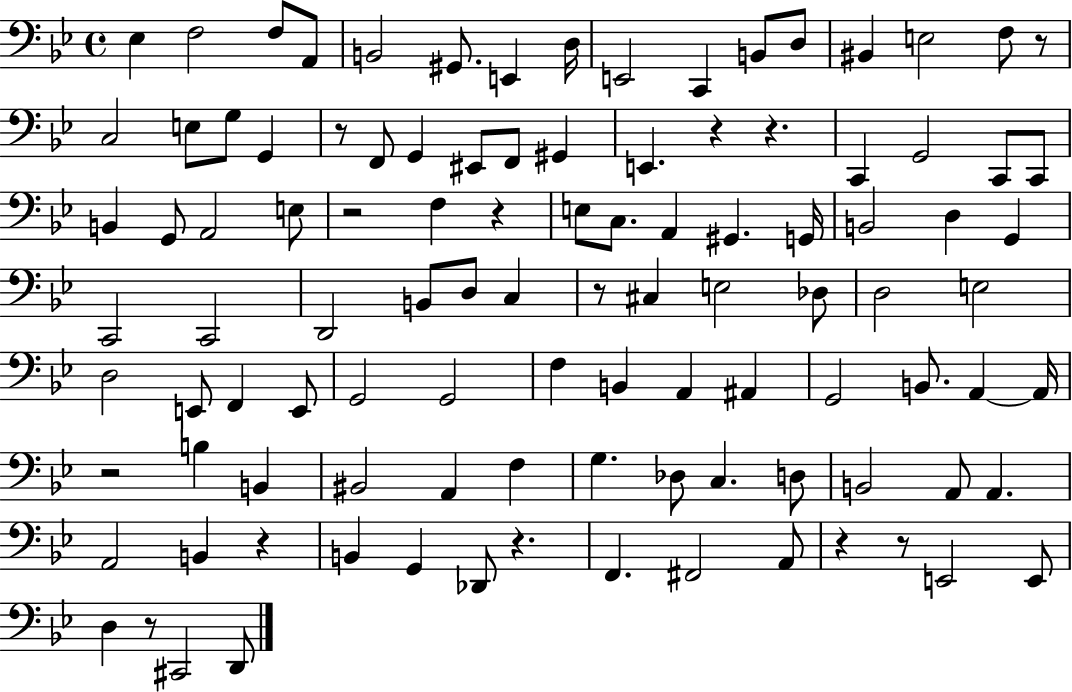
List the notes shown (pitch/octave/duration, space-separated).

Eb3/q F3/h F3/e A2/e B2/h G#2/e. E2/q D3/s E2/h C2/q B2/e D3/e B#2/q E3/h F3/e R/e C3/h E3/e G3/e G2/q R/e F2/e G2/q E#2/e F2/e G#2/q E2/q. R/q R/q. C2/q G2/h C2/e C2/e B2/q G2/e A2/h E3/e R/h F3/q R/q E3/e C3/e. A2/q G#2/q. G2/s B2/h D3/q G2/q C2/h C2/h D2/h B2/e D3/e C3/q R/e C#3/q E3/h Db3/e D3/h E3/h D3/h E2/e F2/q E2/e G2/h G2/h F3/q B2/q A2/q A#2/q G2/h B2/e. A2/q A2/s R/h B3/q B2/q B#2/h A2/q F3/q G3/q. Db3/e C3/q. D3/e B2/h A2/e A2/q. A2/h B2/q R/q B2/q G2/q Db2/e R/q. F2/q. F#2/h A2/e R/q R/e E2/h E2/e D3/q R/e C#2/h D2/e